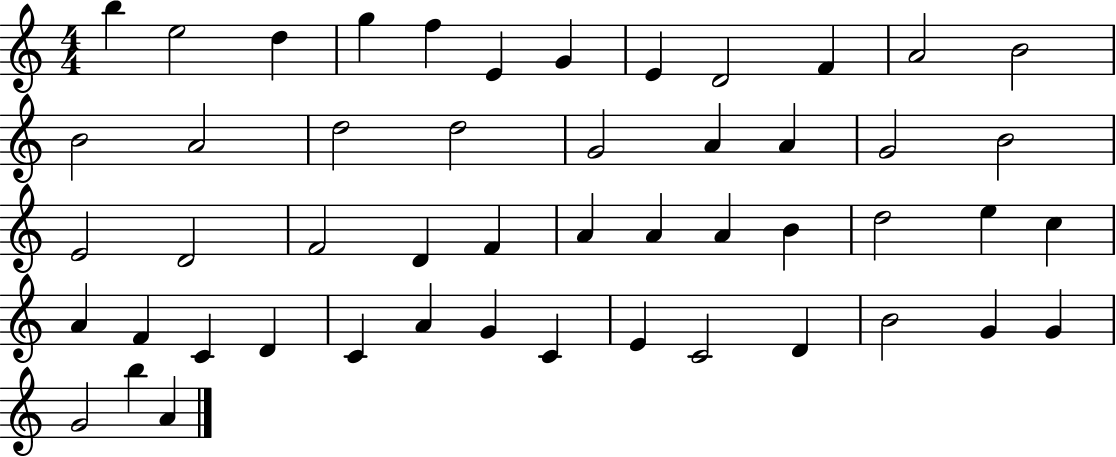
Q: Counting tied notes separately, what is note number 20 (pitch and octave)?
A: G4